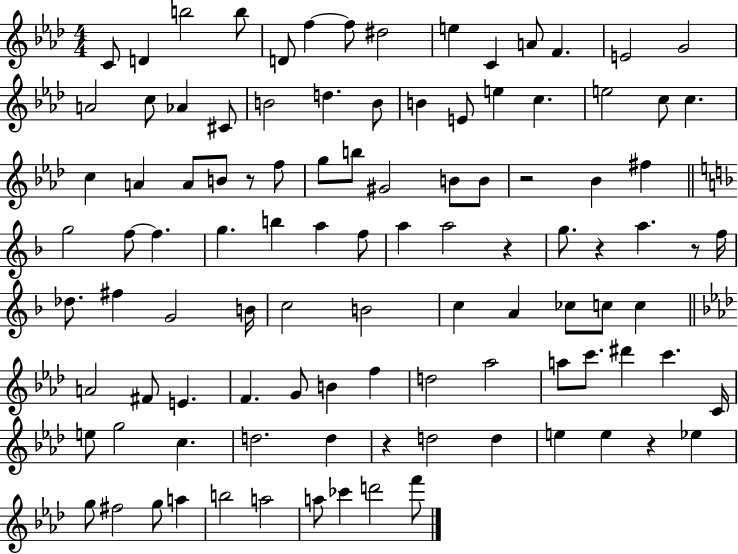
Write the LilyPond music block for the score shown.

{
  \clef treble
  \numericTimeSignature
  \time 4/4
  \key aes \major
  c'8 d'4 b''2 b''8 | d'8 f''4~ f''8 dis''2 | e''4 c'4 a'8 f'4. | e'2 g'2 | \break a'2 c''8 aes'4 cis'8 | b'2 d''4. b'8 | b'4 e'8 e''4 c''4. | e''2 c''8 c''4. | \break c''4 a'4 a'8 b'8 r8 f''8 | g''8 b''8 gis'2 b'8 b'8 | r2 bes'4 fis''4 | \bar "||" \break \key f \major g''2 f''8~ f''4. | g''4. b''4 a''4 f''8 | a''4 a''2 r4 | g''8. r4 a''4. r8 f''16 | \break des''8. fis''4 g'2 b'16 | c''2 b'2 | c''4 a'4 ces''8 c''8 c''4 | \bar "||" \break \key aes \major a'2 fis'8 e'4. | f'4. g'8 b'4 f''4 | d''2 aes''2 | a''8 c'''8. dis'''4 c'''4. c'16 | \break e''8 g''2 c''4. | d''2. d''4 | r4 d''2 d''4 | e''4 e''4 r4 ees''4 | \break g''8 fis''2 g''8 a''4 | b''2 a''2 | a''8 ces'''4 d'''2 f'''8 | \bar "|."
}